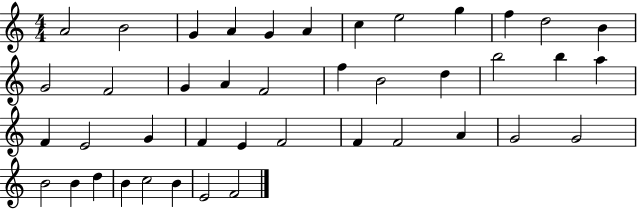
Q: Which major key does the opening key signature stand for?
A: C major